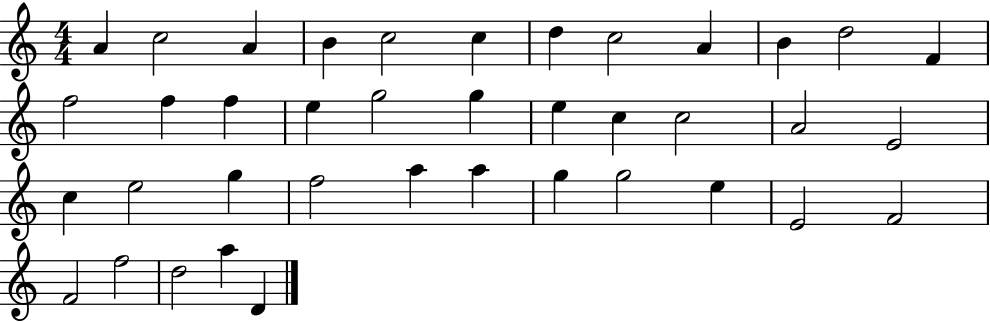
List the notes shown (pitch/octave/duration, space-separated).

A4/q C5/h A4/q B4/q C5/h C5/q D5/q C5/h A4/q B4/q D5/h F4/q F5/h F5/q F5/q E5/q G5/h G5/q E5/q C5/q C5/h A4/h E4/h C5/q E5/h G5/q F5/h A5/q A5/q G5/q G5/h E5/q E4/h F4/h F4/h F5/h D5/h A5/q D4/q